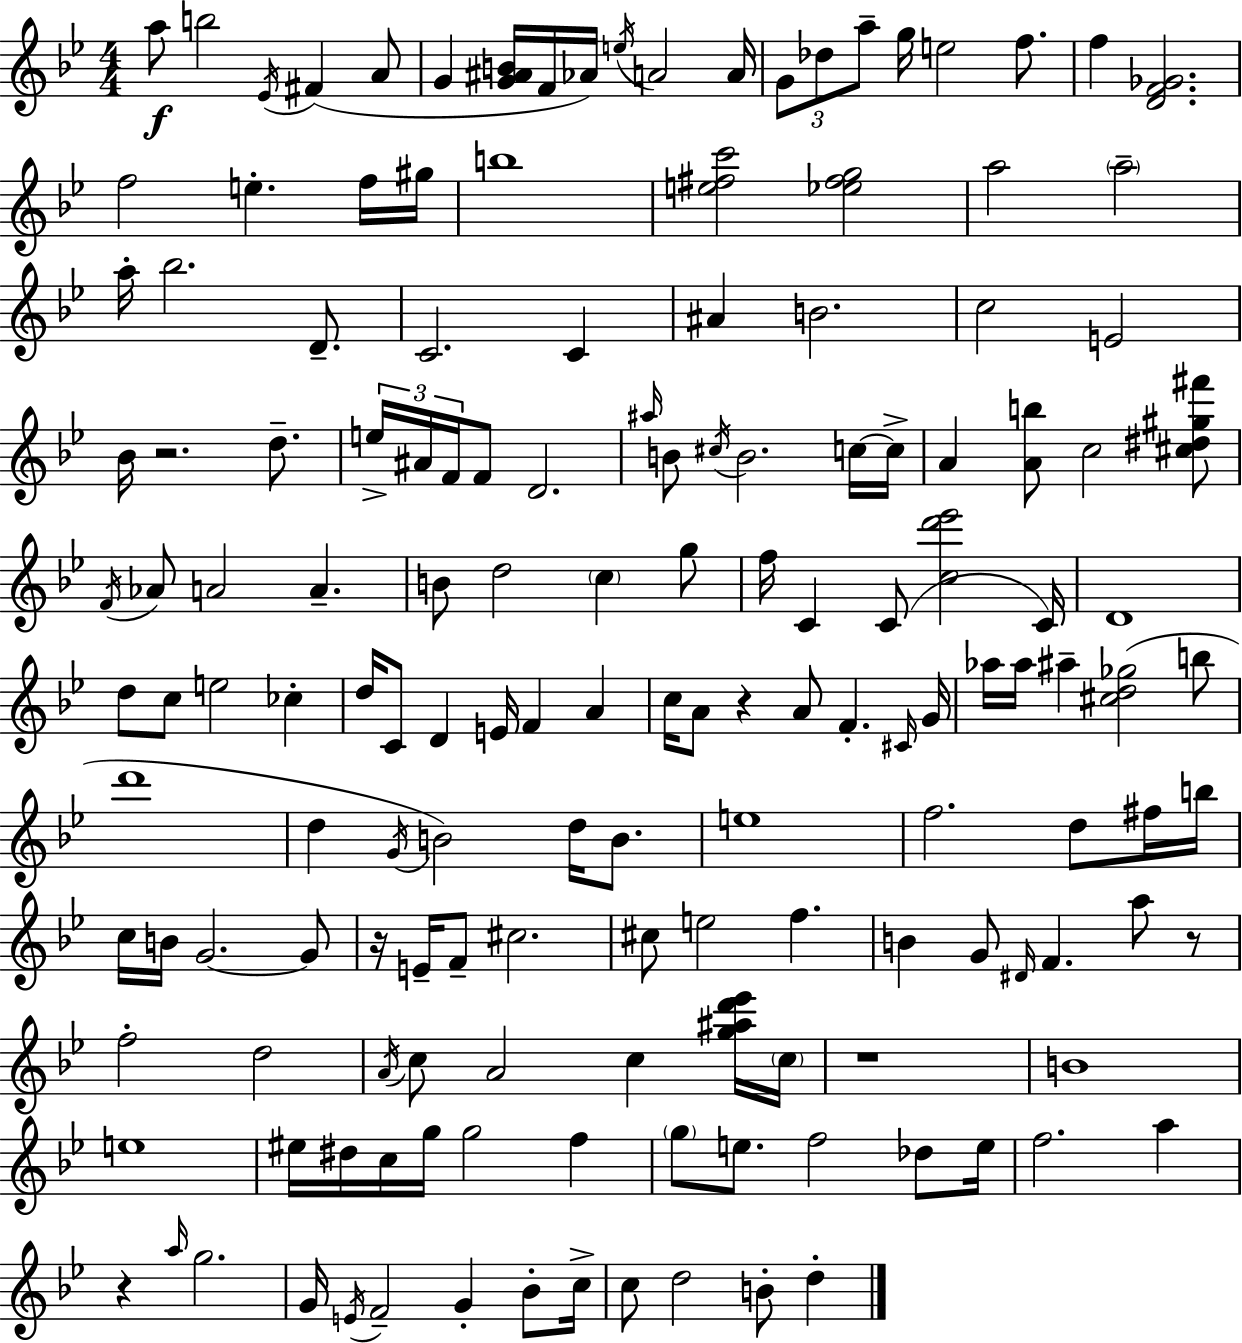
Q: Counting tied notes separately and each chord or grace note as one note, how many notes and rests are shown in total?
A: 157